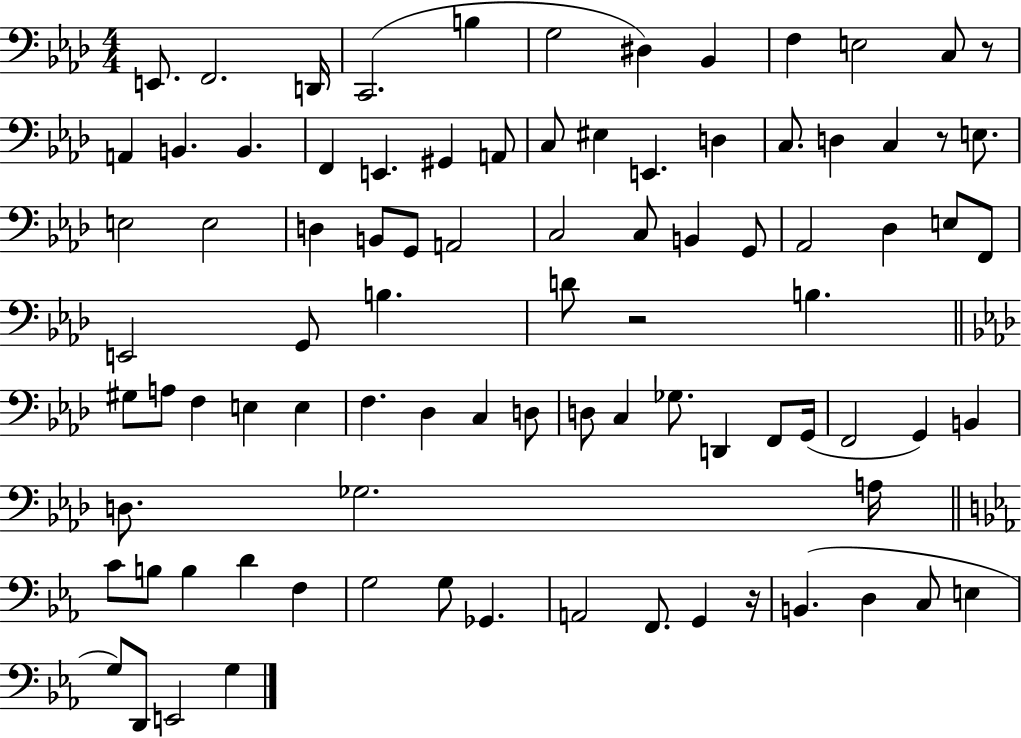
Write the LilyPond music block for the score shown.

{
  \clef bass
  \numericTimeSignature
  \time 4/4
  \key aes \major
  e,8. f,2. d,16 | c,2.( b4 | g2 dis4) bes,4 | f4 e2 c8 r8 | \break a,4 b,4. b,4. | f,4 e,4. gis,4 a,8 | c8 eis4 e,4. d4 | c8. d4 c4 r8 e8. | \break e2 e2 | d4 b,8 g,8 a,2 | c2 c8 b,4 g,8 | aes,2 des4 e8 f,8 | \break e,2 g,8 b4. | d'8 r2 b4. | \bar "||" \break \key aes \major gis8 a8 f4 e4 e4 | f4. des4 c4 d8 | d8 c4 ges8. d,4 f,8 g,16( | f,2 g,4) b,4 | \break d8. ges2. a16 | \bar "||" \break \key ees \major c'8 b8 b4 d'4 f4 | g2 g8 ges,4. | a,2 f,8. g,4 r16 | b,4.( d4 c8 e4 | \break g8) d,8 e,2 g4 | \bar "|."
}